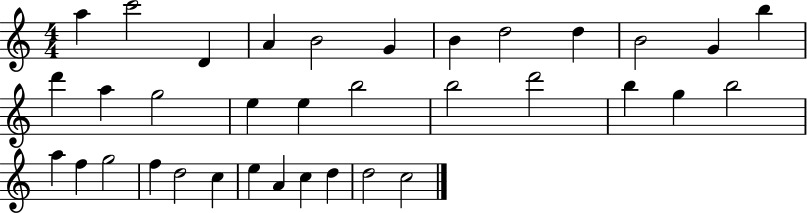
{
  \clef treble
  \numericTimeSignature
  \time 4/4
  \key c \major
  a''4 c'''2 d'4 | a'4 b'2 g'4 | b'4 d''2 d''4 | b'2 g'4 b''4 | \break d'''4 a''4 g''2 | e''4 e''4 b''2 | b''2 d'''2 | b''4 g''4 b''2 | \break a''4 f''4 g''2 | f''4 d''2 c''4 | e''4 a'4 c''4 d''4 | d''2 c''2 | \break \bar "|."
}